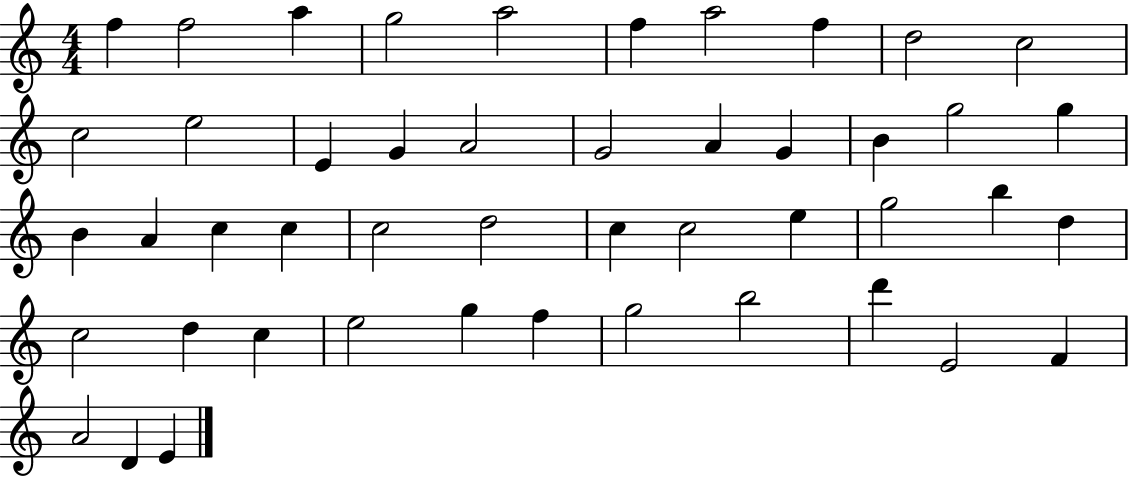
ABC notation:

X:1
T:
M:4/4
L:1/8
K:C
f2 f4 a2 | g4 a4 | f2 a4 f2 | d4 c4 |
c4 e4 | E2 G2 A4 | G4 A2 G2 | B2 g4 g2 |
B2 A2 c2 c2 | c4 d4 | c2 c4 e2 | g4 b2 d2 |
c4 d2 c2 | e4 g2 f2 | g4 b4 | d'2 E4 F2 |
A4 D2 E2 |]